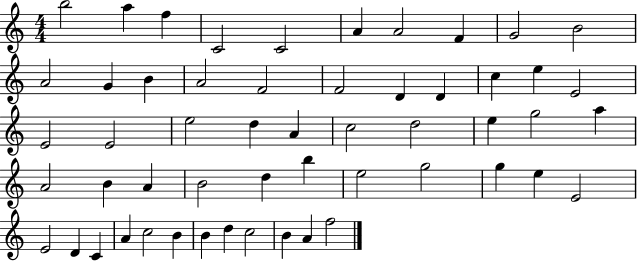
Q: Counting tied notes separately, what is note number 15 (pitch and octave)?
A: F4